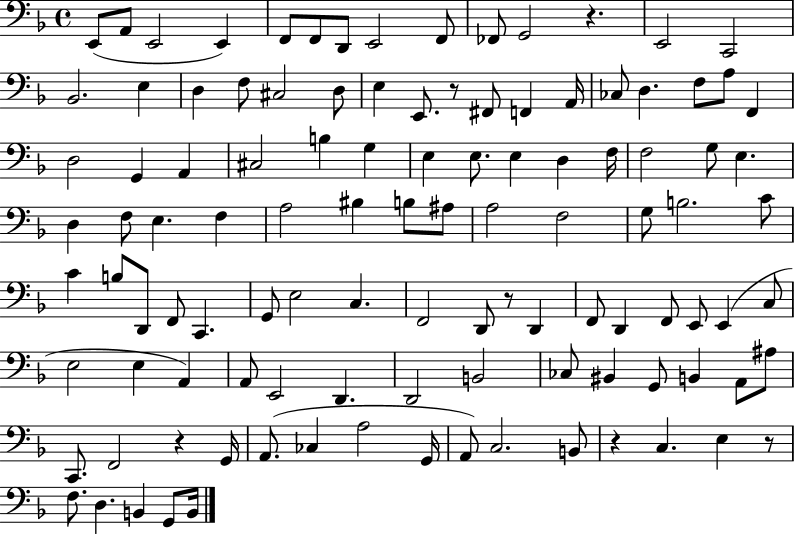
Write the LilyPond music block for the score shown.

{
  \clef bass
  \time 4/4
  \defaultTimeSignature
  \key f \major
  e,8( a,8 e,2 e,4) | f,8 f,8 d,8 e,2 f,8 | fes,8 g,2 r4. | e,2 c,2 | \break bes,2. e4 | d4 f8 cis2 d8 | e4 e,8. r8 fis,8 f,4 a,16 | ces8 d4. f8 a8 f,4 | \break d2 g,4 a,4 | cis2 b4 g4 | e4 e8. e4 d4 f16 | f2 g8 e4. | \break d4 f8 e4. f4 | a2 bis4 b8 ais8 | a2 f2 | g8 b2. c'8 | \break c'4 b8 d,8 f,8 c,4. | g,8 e2 c4. | f,2 d,8 r8 d,4 | f,8 d,4 f,8 e,8 e,4( c8 | \break e2 e4 a,4) | a,8 e,2 d,4. | d,2 b,2 | ces8 bis,4 g,8 b,4 a,8 ais8 | \break c,8. f,2 r4 g,16 | a,8.( ces4 a2 g,16 | a,8) c2. b,8 | r4 c4. e4 r8 | \break f8. d4. b,4 g,8 b,16 | \bar "|."
}